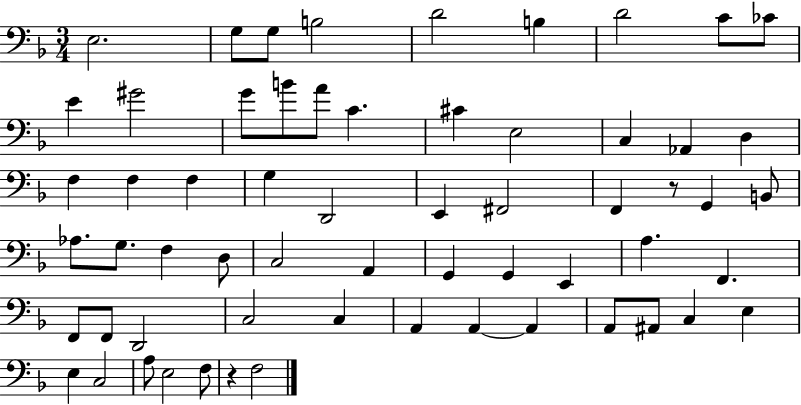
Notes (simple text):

E3/h. G3/e G3/e B3/h D4/h B3/q D4/h C4/e Cb4/e E4/q G#4/h G4/e B4/e A4/e C4/q. C#4/q E3/h C3/q Ab2/q D3/q F3/q F3/q F3/q G3/q D2/h E2/q F#2/h F2/q R/e G2/q B2/e Ab3/e. G3/e. F3/q D3/e C3/h A2/q G2/q G2/q E2/q A3/q. F2/q. F2/e F2/e D2/h C3/h C3/q A2/q A2/q A2/q A2/e A#2/e C3/q E3/q E3/q C3/h A3/e E3/h F3/e R/q F3/h